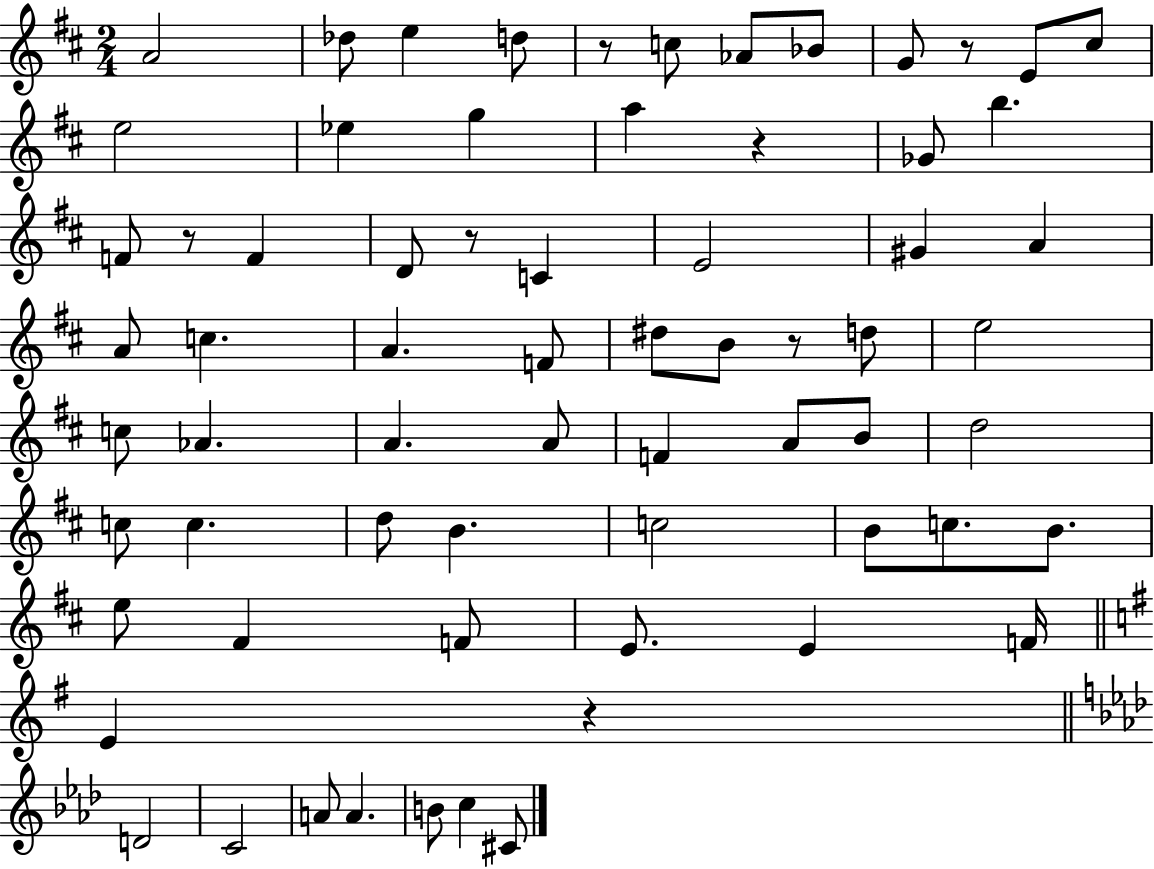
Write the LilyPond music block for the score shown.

{
  \clef treble
  \numericTimeSignature
  \time 2/4
  \key d \major
  a'2 | des''8 e''4 d''8 | r8 c''8 aes'8 bes'8 | g'8 r8 e'8 cis''8 | \break e''2 | ees''4 g''4 | a''4 r4 | ges'8 b''4. | \break f'8 r8 f'4 | d'8 r8 c'4 | e'2 | gis'4 a'4 | \break a'8 c''4. | a'4. f'8 | dis''8 b'8 r8 d''8 | e''2 | \break c''8 aes'4. | a'4. a'8 | f'4 a'8 b'8 | d''2 | \break c''8 c''4. | d''8 b'4. | c''2 | b'8 c''8. b'8. | \break e''8 fis'4 f'8 | e'8. e'4 f'16 | \bar "||" \break \key g \major e'4 r4 | \bar "||" \break \key aes \major d'2 | c'2 | a'8 a'4. | b'8 c''4 cis'8 | \break \bar "|."
}